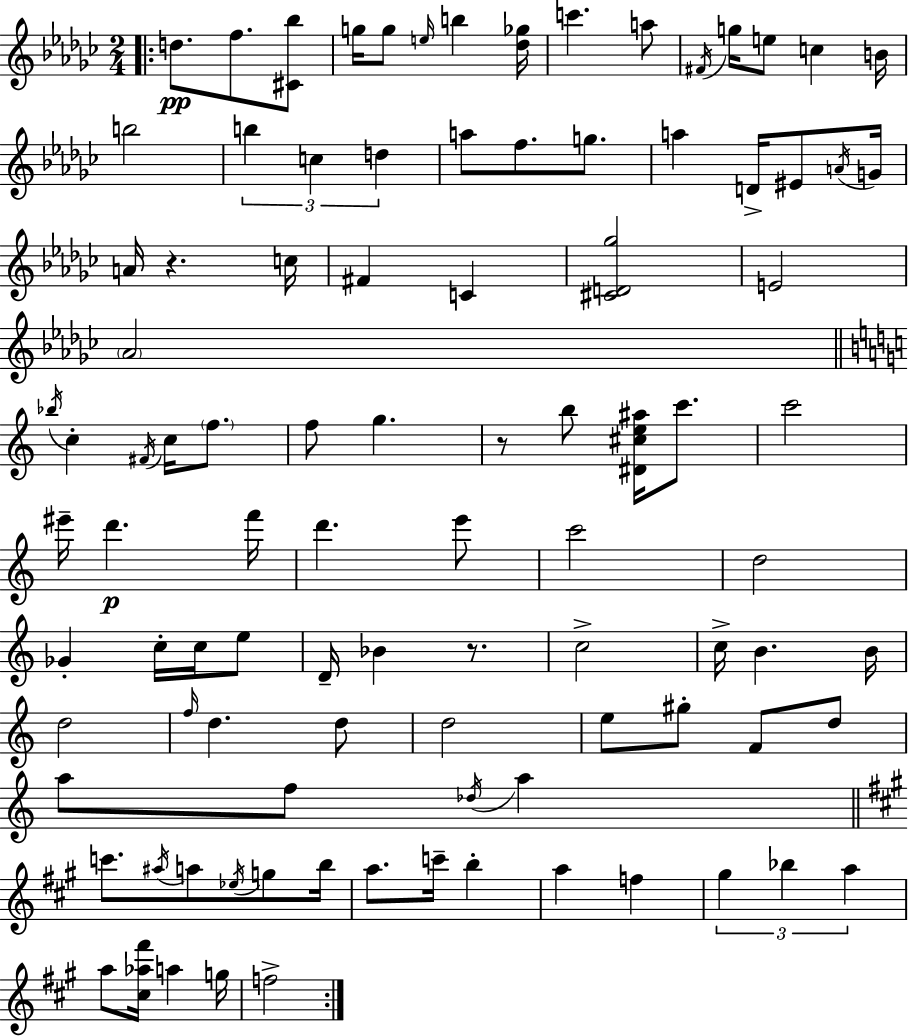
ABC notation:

X:1
T:
M:2/4
L:1/8
K:Ebm
|: !pp!=d3/2 f3/2 [^Cb] | =g/2 =g {=e/2} =b2 [d_g]/2 | =c'3 =a | {/^F/2} =g/2 =e =c2 =B/2 |
=b4 | (3=b2 =c2 =d2 | =a f3/2 =g3/2 | =a2 !accent!=D/2 ^E {/=A/2} =G/2 |
=A/2 z3 =c/2 | ^F2 =C2 | [^C=Dg]4 | =E4 |
A4 ||
K:C
{/_b/2} .c2 {/^F/2} c/2 =f3/2 | f g3 | z b [^D^ce^a]/2 =c'3/2 | c'4 |
!tenuto!^e'/2 !p!d'3 f'/2 | d'3 e' | c'4 | d4 |
._G2 .c/2 c/2 e | !tenuto!D/2 _B2 z3/2 | !accent!c4 | !accent!c/2 B3 B/2 |
d4 | {f/2} d3 d | d4 | e .^g F d |
a f {/_d/2} a2 ||
K:A
=c'3/2 {/^a/2} =a {/_e/2} =g b/2 | a3/2 !tenuto!=c'/2 .b2 | a2 =f2 | (3g2 _b2 a2 |
a [c_af']/2 =a2 =g/2 | !accent!=f4 :|